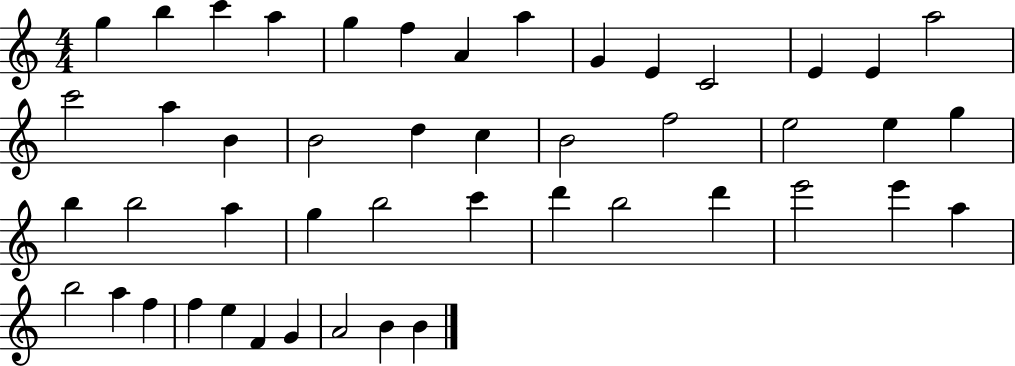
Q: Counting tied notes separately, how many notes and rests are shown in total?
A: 47